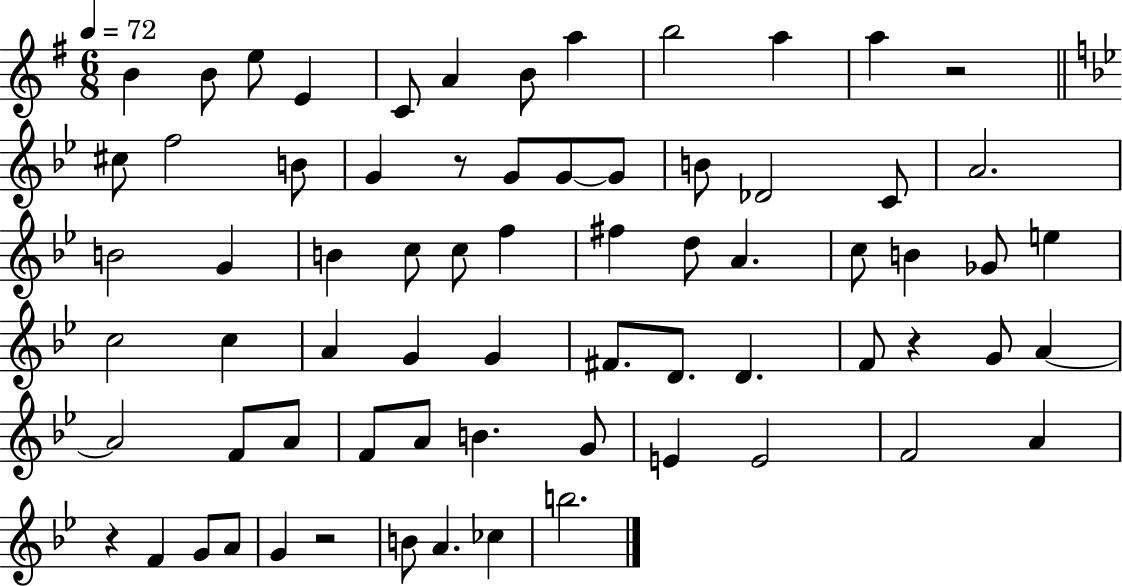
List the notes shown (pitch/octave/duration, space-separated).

B4/q B4/e E5/e E4/q C4/e A4/q B4/e A5/q B5/h A5/q A5/q R/h C#5/e F5/h B4/e G4/q R/e G4/e G4/e G4/e B4/e Db4/h C4/e A4/h. B4/h G4/q B4/q C5/e C5/e F5/q F#5/q D5/e A4/q. C5/e B4/q Gb4/e E5/q C5/h C5/q A4/q G4/q G4/q F#4/e. D4/e. D4/q. F4/e R/q G4/e A4/q A4/h F4/e A4/e F4/e A4/e B4/q. G4/e E4/q E4/h F4/h A4/q R/q F4/q G4/e A4/e G4/q R/h B4/e A4/q. Cb5/q B5/h.